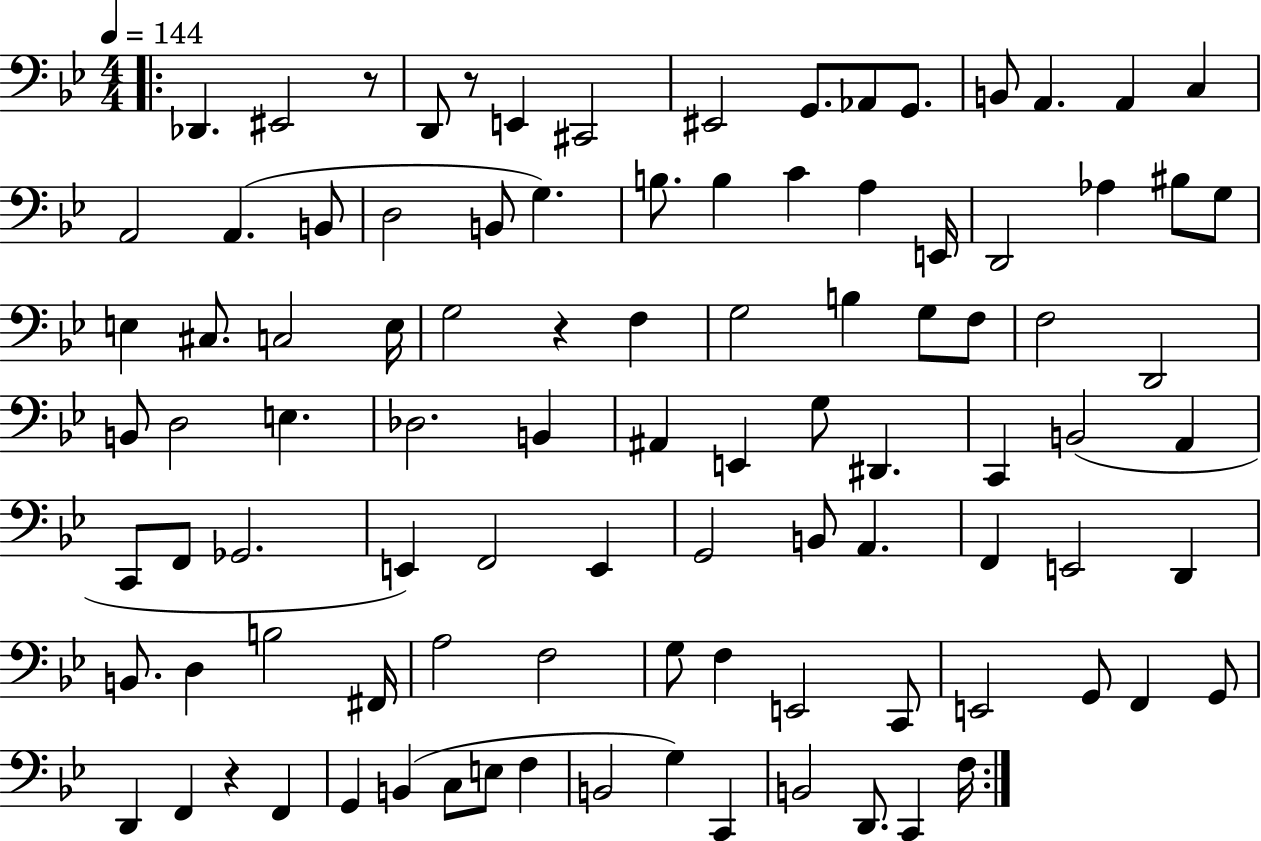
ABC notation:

X:1
T:
M:4/4
L:1/8
Q:1/4=144
K:Bb clef=bass
|: _D,,3 ^E,,4 z | D,, z =E,,2 ^C,,4 | ^E,,4 G,,3/2 _A,, G,,3/2 | =B,, A,,3 A,,2 C,2 |
A,,4 (A,,3 =B,, | D,4 =B,, G,3) | =B,3/2 =B,2 C2 A,2 =E,,/2 | D,,4 _A,2 ^B, G, |
=E,2 ^C,3/2 =C,4 =E,/2 | G,4 z2 F,2 | G,4 =B,2 G, F, | F,4 D,,4 |
=B,, D,4 =E,3 | _D,6 =B,,2 | ^A,,2 =E,,2 G, ^D,,3 | C,,2 (=B,,4 A,,2 |
C,, F,, _G,,6 | =E,,2) F,,4 =E,,2 | G,,4 =B,, A,,3 | F,,2 =E,,4 D,,2 |
=B,,3/2 D,2 =B,4 ^F,,/2 | A,4 F,4 | G, F,2 =E,,4 C,, | =E,,4 G,, F,,2 G,, |
D,,2 F,,2 z2 F,,2 | G,,2 (=B,,2 C, =E, F,2 | =B,,4 G,2) C,,2 | =B,,4 D,,3/2 C,,2 F,/2 :|